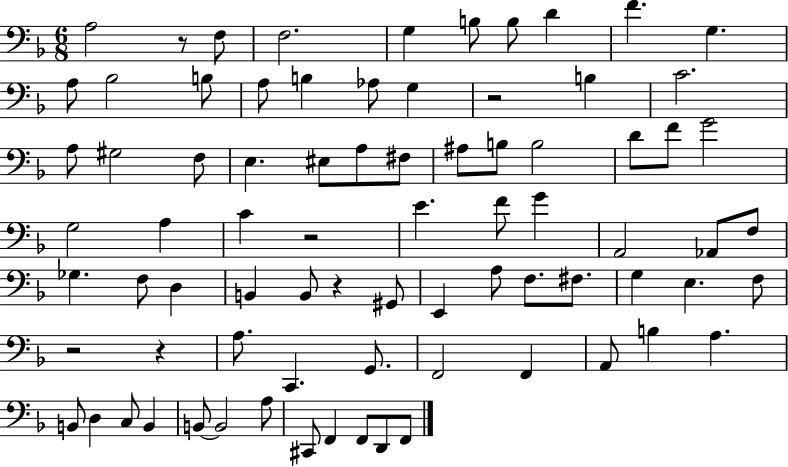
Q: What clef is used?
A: bass